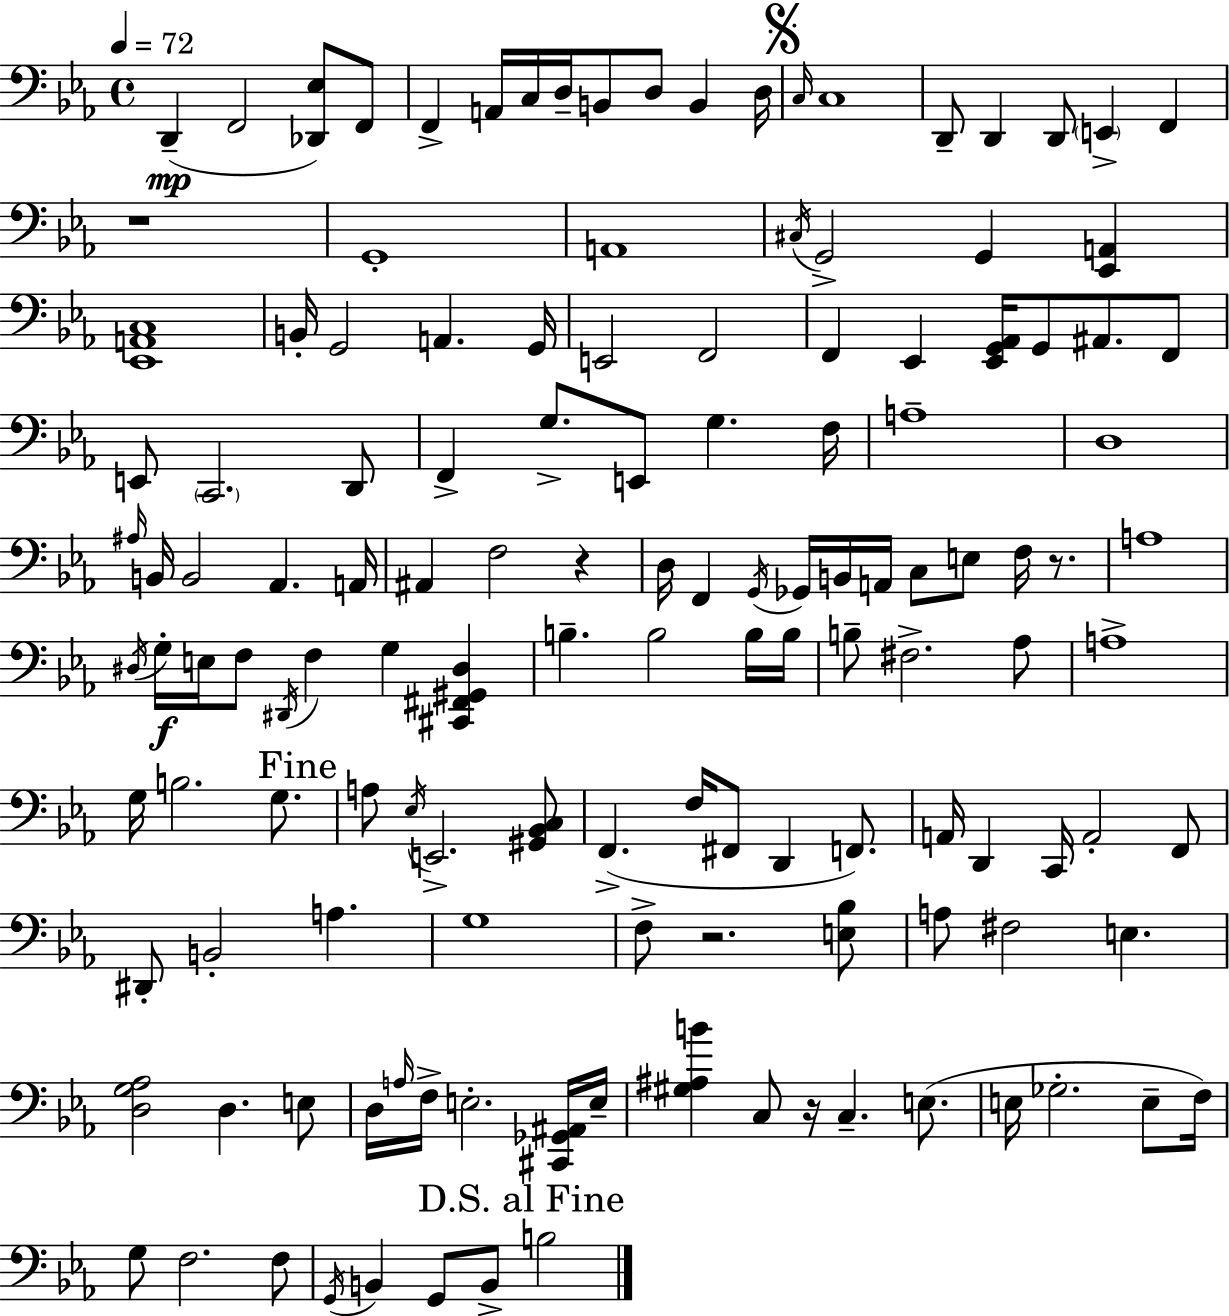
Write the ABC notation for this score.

X:1
T:
M:C
L:1/8
Q:1/4=72
K:Eb clef=bass
(!mp!!tenuto!D,,2 F,,4 [_D,,E,]) F,, | !accent!F,,2 =A,,/2 C,/2 !tenuto!D,/2 =B,, D, =B,,2 D,/2 !segno!| {C,/2} C,8 | !tenuto!D,, D,,2 D,, !accent!=E,,2 F,,2 |
z8 | .G,,8 | =A,,8 | {/^C,/2} !accent!G,,4 G,,2 [E,,=A,,]2 |
[E,,=A,,C,]8 | .=B,,/2 G,,4 =A,,3 G,,/2 | =E,,4 F,,4 | F,,2 E,,2 [E,,G,,A,,]/2 G,, ^A,,3/2 F,, |
=E,, C,,6 D,, | !accent!F,,2 !accent!G,3/2 =E,, G,3 F,/2 | !tenuto!=A,8 | D,8 |
{^A,/2} =B,,/2 =B,,4 _A,,3 =A,,/2 | ^A,,2 F,4 z2 | D,/2 F,,2 {/G,,/2} _G,,/2 =B,,/2 =A,,/2 C, =E, F,/2 z3/2 | =A,8 |
{/^D,/2} !f!.G,/2 =E,/2 F, {/^D,,/2} F,2 G,2 [^C,,^F,,^G,,^D,]2 | !tenuto!=B,3 =B,4 =B,/2 =B,/2 | !tenuto!=B, !accent!^F,6 A, | !accent!=A,8 |
G,/2 =B,6 G,3/2 "^Fine"| =A, {/E,/2} !accent!=E,,6 [^G,,B,,C,] | (!accent!F,,3 F,/2 ^F,, D,,2 =F,,3/2) | =A,,/2 D,,2 C,,/2 .=A,,4 F,, |
.^D,, .=B,,4 =A,3 | G,8 | !accent!F, z6 [=E,B,] | =A, ^F,4 =E,3 |
[D,G,A,]4 D,3 =E, | D,/2 {=A,/2} !accent!F,/2 .=E,6 [^C,,_G,,^A,,]/2 !tenuto!=E,/2 | [^G,^A,=B]2 C, z/2 !tenuto!C,3 (=E,3/2 | =E,/2 ._G,6 !tenuto!=E, F,/2) |
G, F,6 F, | {/G,,/2} =B,,2 G,, !accent!=B,, =B,4 "^D.S. al Fine"|]